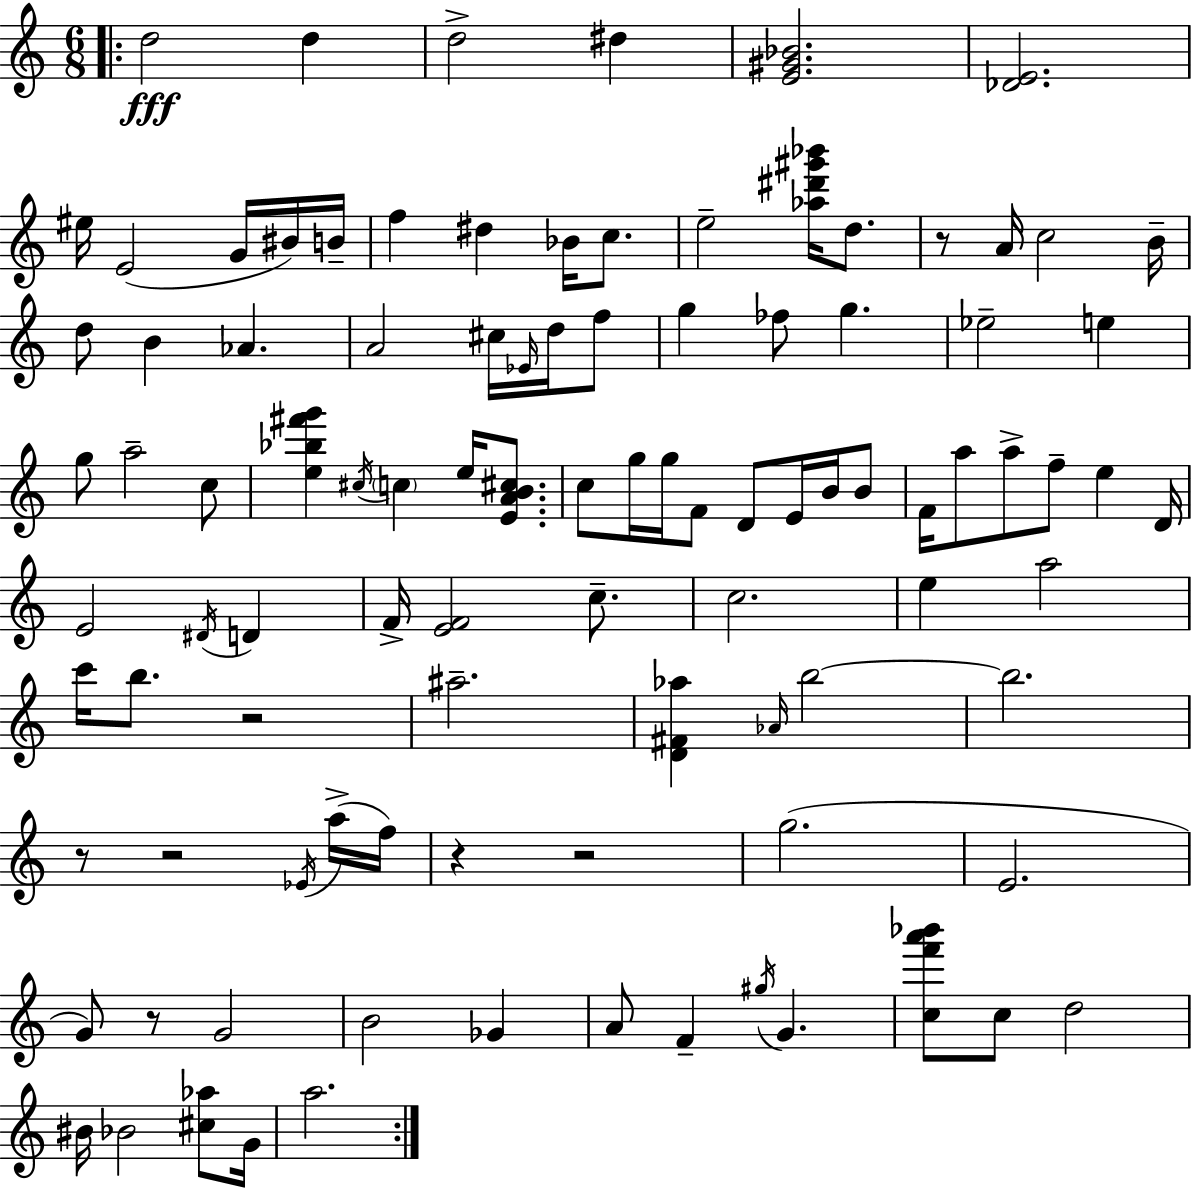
{
  \clef treble
  \numericTimeSignature
  \time 6/8
  \key c \major
  \repeat volta 2 { \bar ".|:" d''2\fff d''4 | d''2-> dis''4 | <e' gis' bes'>2. | <des' e'>2. | \break eis''16 e'2( g'16 bis'16) b'16-- | f''4 dis''4 bes'16 c''8. | e''2-- <aes'' dis''' gis''' bes'''>16 d''8. | r8 a'16 c''2 b'16-- | \break d''8 b'4 aes'4. | a'2 cis''16 \grace { ees'16 } d''16 f''8 | g''4 fes''8 g''4. | ees''2-- e''4 | \break g''8 a''2-- c''8 | <e'' bes'' fis''' g'''>4 \acciaccatura { cis''16 } \parenthesize c''4 e''16 <e' a' b' cis''>8. | c''8 g''16 g''16 f'8 d'8 e'16 b'16 b'8 | f'16 a''8 a''8-> f''8-- e''4 d'16 | \break e'2 \acciaccatura { dis'16 } d'4 | f'16-> <e' f'>2 c''8.-- | c''2. | e''4 a''2 | \break c'''16 b''8. r2 | ais''2.-- | <d' fis' aes''>4 \grace { aes'16 } b''2~ | b''2. | \break r8 r2 \acciaccatura { ees'16 }( a''16-> f''16) | r4 r2 | g''2.( | e'2. | \break g'8) r8 g'2 | b'2 ges'4 | a'8 f'4-- \acciaccatura { gis''16 } g'4. | <c'' f''' a''' bes'''>8 c''8 d''2 | \break bis'16 bes'2 <cis'' aes''>8 g'16 | a''2. | }
}